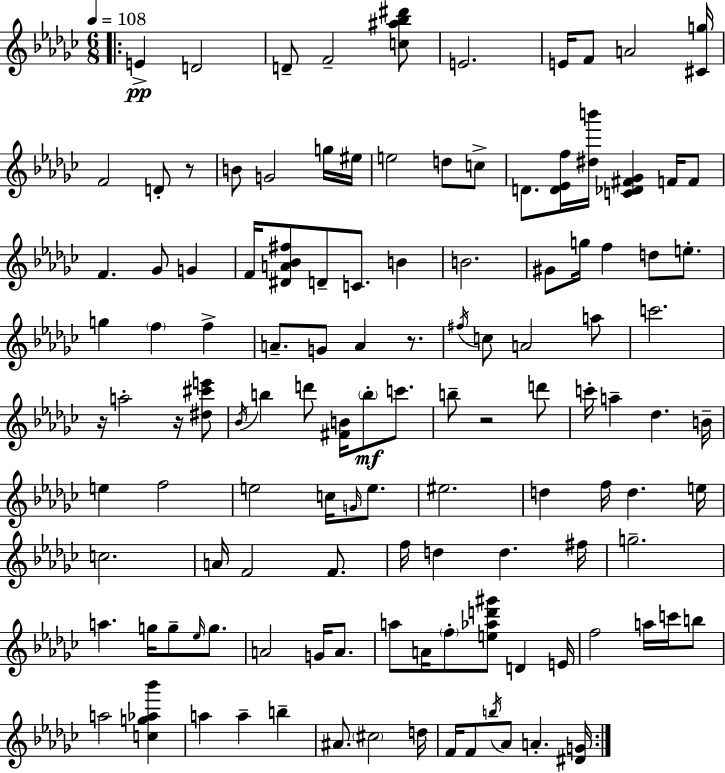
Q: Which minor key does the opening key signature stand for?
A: Eb minor